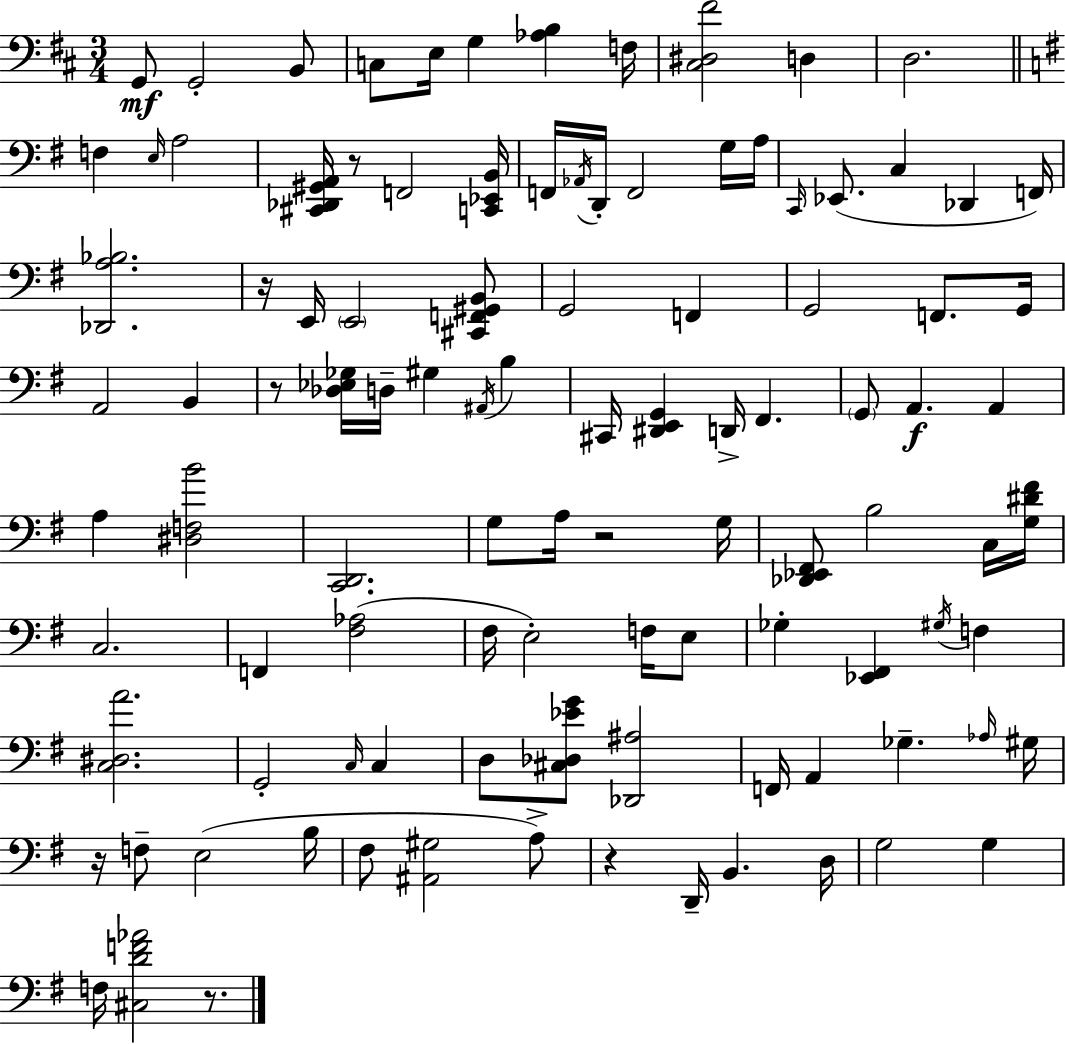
{
  \clef bass
  \numericTimeSignature
  \time 3/4
  \key d \major
  g,8\mf g,2-. b,8 | c8 e16 g4 <aes b>4 f16 | <cis dis fis'>2 d4 | d2. | \break \bar "||" \break \key g \major f4 \grace { e16 } a2 | <cis, des, gis, a,>16 r8 f,2 <c, ees, b,>16 | f,16 \acciaccatura { aes,16 } d,16-. f,2 g16 a16 | \grace { c,16 } ees,8.( c4 des,4 f,16) | \break <des, a bes>2. | r16 e,16 \parenthesize e,2 <cis, f, gis, b,>8 | g,2 f,4 | g,2 f,8. g,16 | \break a,2 b,4 | r8 <des ees ges>16 d16-- gis4 \acciaccatura { ais,16 } b4 | cis,16 <dis, e, g,>4 d,16-> fis,4. | \parenthesize g,8 a,4.\f a,4 | \break a4 <dis f b'>2 | <c, d,>2. | g8 a16 r2 g16 | <des, ees, fis,>8 b2 c16 <g dis' fis'>16 | \break c2. | f,4 <fis aes>2( | fis16 e2-.) f16 e8 | ges4-. <ees, fis,>4 \acciaccatura { gis16 } f4 | \break <c dis a'>2. | g,2-. \grace { c16 } c4 | d8 <cis des ees' g'>8 <des, ais>2 | f,16 a,4 ges4.-- \grace { aes16 } gis16 | \break r16 f8-- e2( b16 | fis8 <ais, gis>2 a8->) | r4 d,16-- b,4. d16 | g2 g4 | \break f16 <cis d' f' aes'>2 r8. | \bar "|."
}